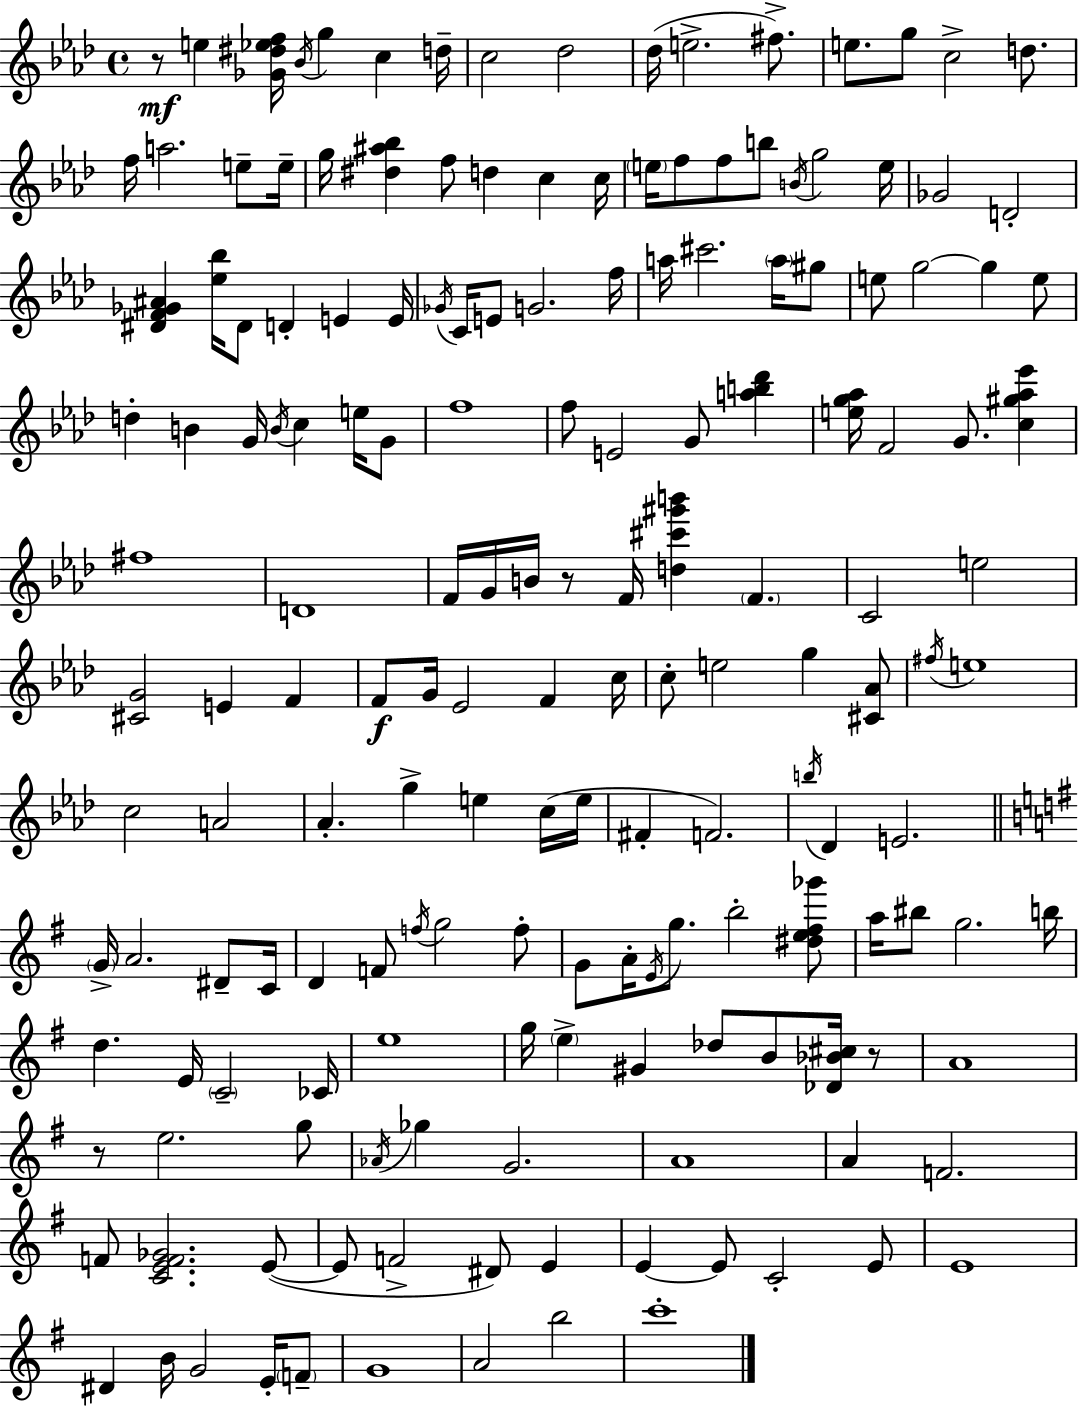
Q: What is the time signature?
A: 4/4